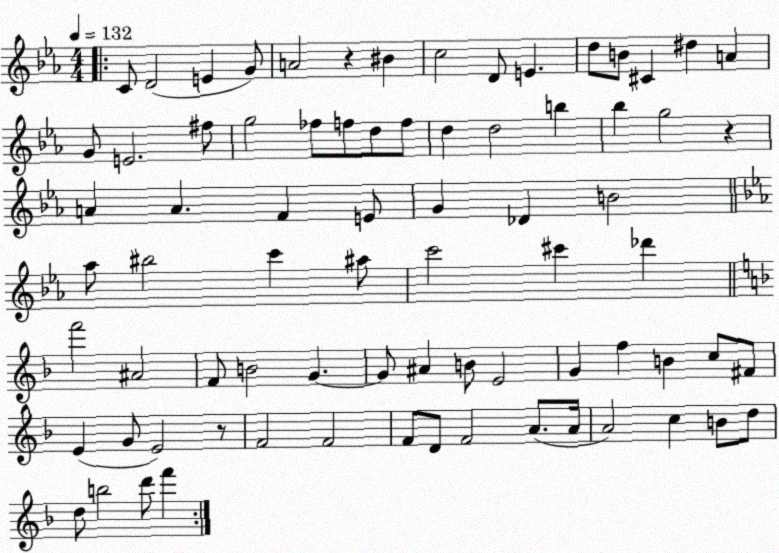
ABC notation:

X:1
T:
M:4/4
L:1/8
Q:1/4=132
K:Eb
|: C (D4 =E2 G) | =A4 z2 ^B2 | c4 D =E3 | d =B ^C2 ^d2 =A2 |
G =E6 ^f | g4 _f =f d =f | d2 d4 =b2 | b2 g4 z2 |
=A2 =A3 F2 =E | G2 _D2 =B4 ||
K:Eb
a ^b4 c'2 ^a | c'4 ^c'2 _d'2 ||
K:F
f'4 ^A4 | F =B4 G3- | G ^A2 =B E4 | G2 f2 =B2 c ^F |
(E2 G E4) z | F4 F4 | F D F4 (A3/2 A/2 | A4) c2 =B d |
d =b4 d' f'2 :|